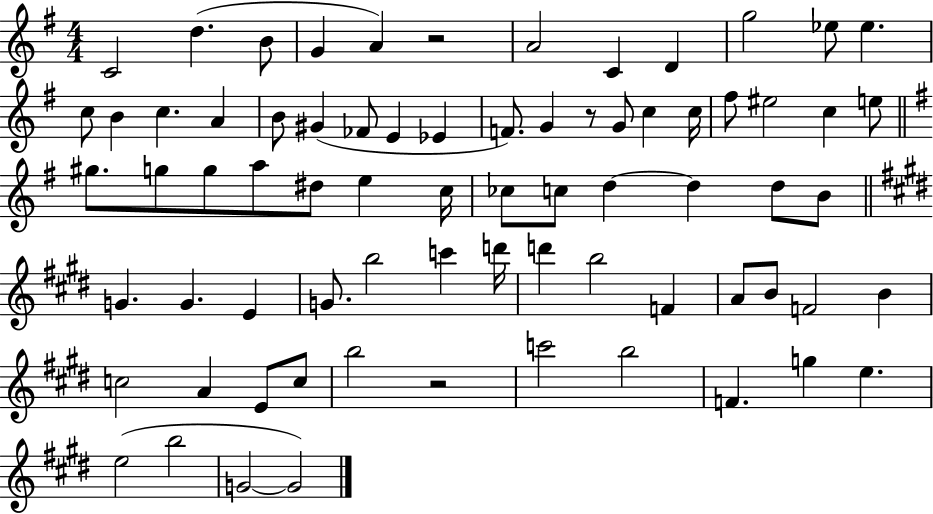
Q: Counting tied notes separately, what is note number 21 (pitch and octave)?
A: F4